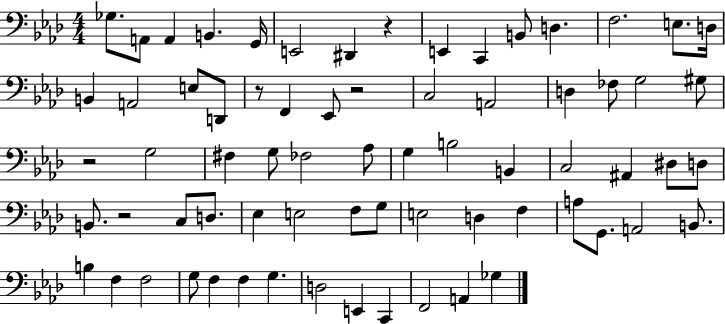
X:1
T:
M:4/4
L:1/8
K:Ab clef=bass
_G,3/2 =A,, =A,,2 =B,,3 =G,,/2 | =E,,4 ^D,,2 z2 | =E,,2 C,,2 =B,, =D,3 | F,6 =E,3/2 =D,/2 |
=B,,2 =A,,4 =E, =D,, | z F,,2 E,, z4 | C,4 =A,,4 | =D,2 _F, G,4 ^G, |
z4 G,4 | ^F,2 G, _F,4 A, | G,2 =B,4 =B,,2 | C,4 ^A,,2 ^D, =D, |
=B,,3/2 z4 C, =D,3/2 | E,2 =E,4 F, G, | =E,4 =D,2 F,2 | =A, G,,3/2 =A,,4 =B,,3/2 |
=B,2 F,2 F,4 | G, F,2 F,2 G,3 | =D,4 =E,,2 C,,2 | F,,4 =A,,2 _G,2 |]